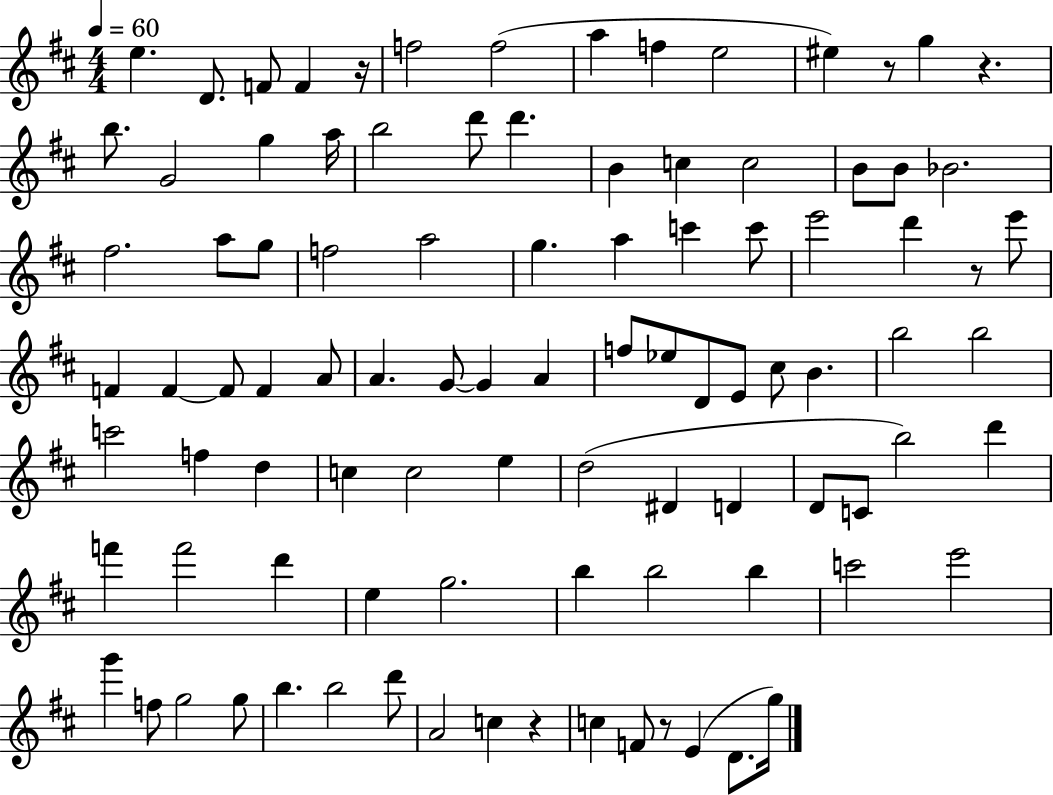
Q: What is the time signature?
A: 4/4